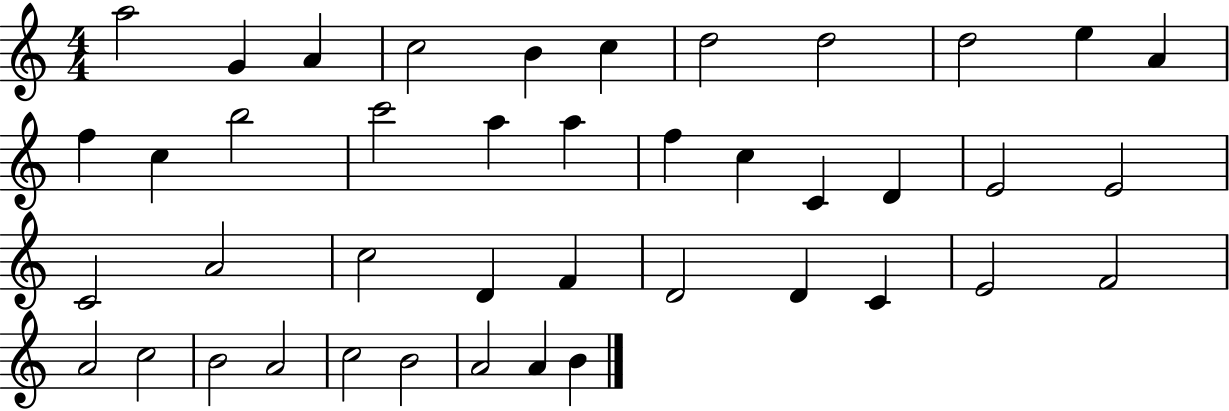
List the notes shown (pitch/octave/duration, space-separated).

A5/h G4/q A4/q C5/h B4/q C5/q D5/h D5/h D5/h E5/q A4/q F5/q C5/q B5/h C6/h A5/q A5/q F5/q C5/q C4/q D4/q E4/h E4/h C4/h A4/h C5/h D4/q F4/q D4/h D4/q C4/q E4/h F4/h A4/h C5/h B4/h A4/h C5/h B4/h A4/h A4/q B4/q